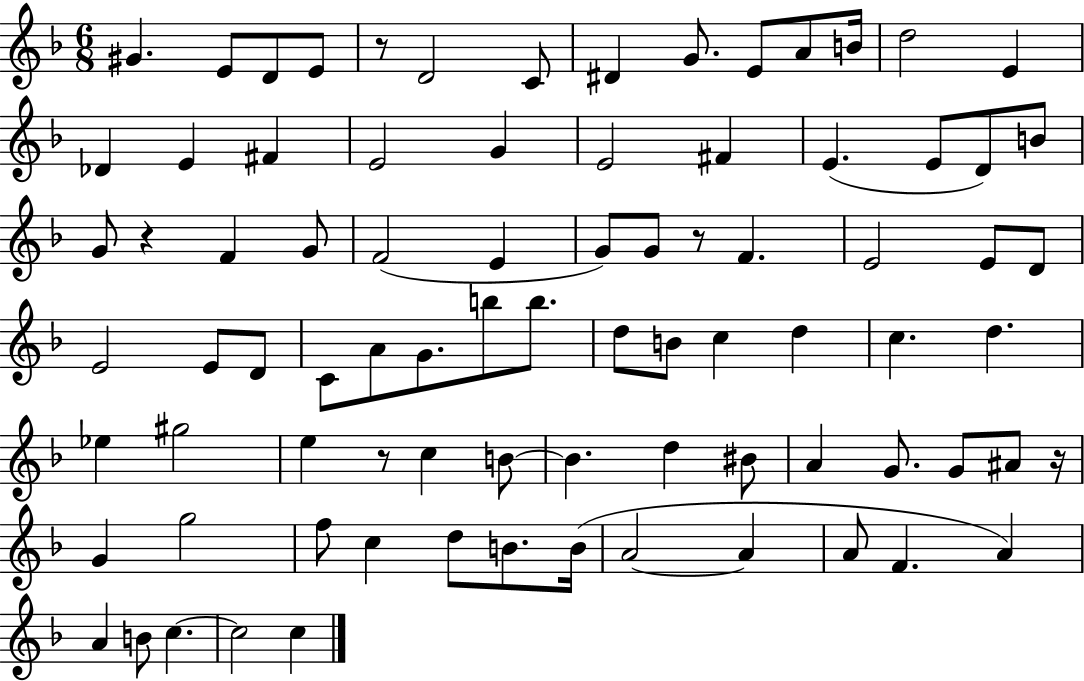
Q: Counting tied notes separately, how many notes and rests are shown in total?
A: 83